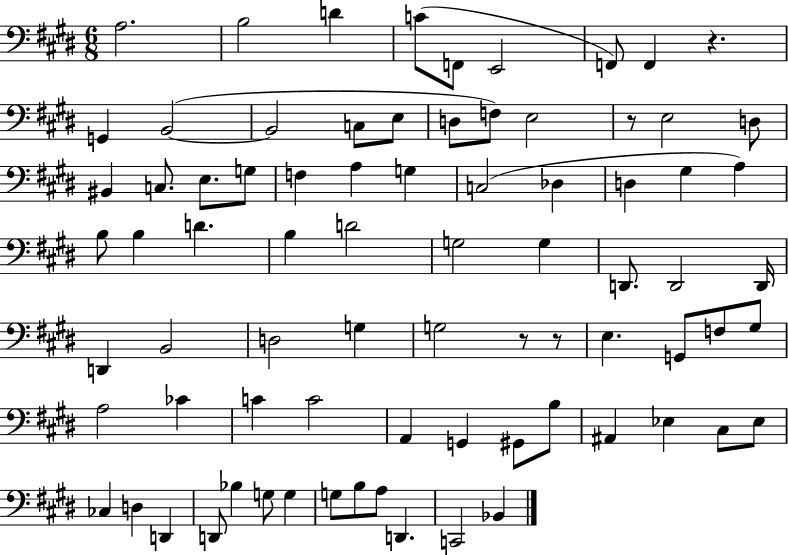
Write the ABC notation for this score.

X:1
T:
M:6/8
L:1/8
K:E clef=bass
A,6 | B,4 =D2 | (=C =F,, E,,4 | =F,,) =F,,2 z3 |
=G,,2 (B,,4- | B,,4 =C, E, | =D, =F,) E,4 | z E,4 =D, |
^B,,2 =C,3/2 E,3/2 =G, | =F,2 A,2 =G,2 | (=C,4 _D,2 | =D,2 G,2 A,2) |
B, B,2 =D3 | B,2 =D4 | =G,4 =G,2 | =D,,3/2 =D,,4 =D,,/2 |
=D,,2 B,,4 | =D,4 =G,2 | =G,4 z z | E,3 =G,, =F, ^G, |
A,4 _C2 | =C2 =C4 | A,,2 =G,,2 ^G,, B, | ^A,,2 _E,2 C, _E, |
_C,2 =D,2 =D,,2 | =D,, _B,2 =G, =G,2 | =G, B, A, =D,,3 | =C,,4 _B,,2 |]